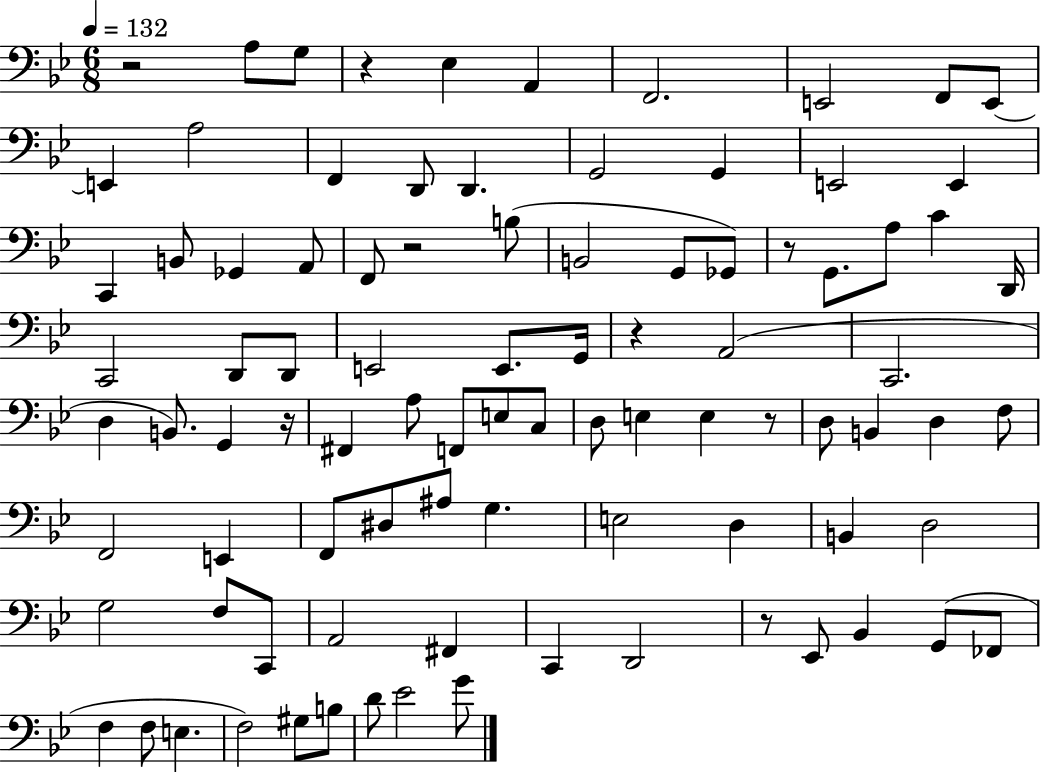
R/h A3/e G3/e R/q Eb3/q A2/q F2/h. E2/h F2/e E2/e E2/q A3/h F2/q D2/e D2/q. G2/h G2/q E2/h E2/q C2/q B2/e Gb2/q A2/e F2/e R/h B3/e B2/h G2/e Gb2/e R/e G2/e. A3/e C4/q D2/s C2/h D2/e D2/e E2/h E2/e. G2/s R/q A2/h C2/h. D3/q B2/e. G2/q R/s F#2/q A3/e F2/e E3/e C3/e D3/e E3/q E3/q R/e D3/e B2/q D3/q F3/e F2/h E2/q F2/e D#3/e A#3/e G3/q. E3/h D3/q B2/q D3/h G3/h F3/e C2/e A2/h F#2/q C2/q D2/h R/e Eb2/e Bb2/q G2/e Fb2/e F3/q F3/e E3/q. F3/h G#3/e B3/e D4/e Eb4/h G4/e